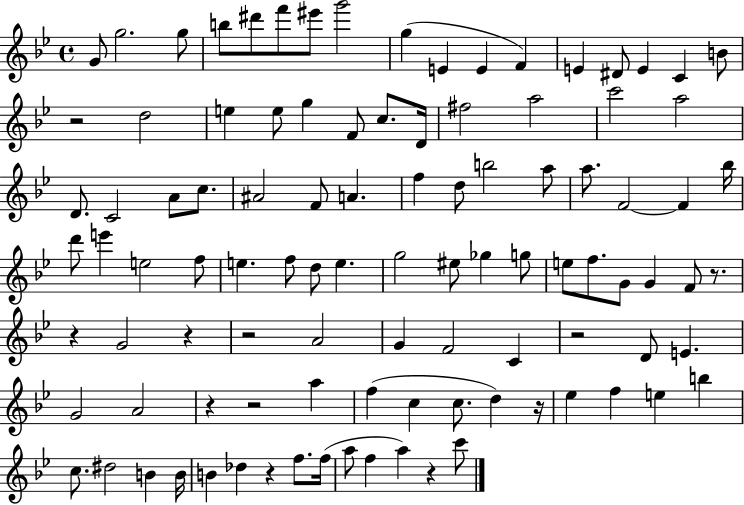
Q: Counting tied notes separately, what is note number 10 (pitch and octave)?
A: E4